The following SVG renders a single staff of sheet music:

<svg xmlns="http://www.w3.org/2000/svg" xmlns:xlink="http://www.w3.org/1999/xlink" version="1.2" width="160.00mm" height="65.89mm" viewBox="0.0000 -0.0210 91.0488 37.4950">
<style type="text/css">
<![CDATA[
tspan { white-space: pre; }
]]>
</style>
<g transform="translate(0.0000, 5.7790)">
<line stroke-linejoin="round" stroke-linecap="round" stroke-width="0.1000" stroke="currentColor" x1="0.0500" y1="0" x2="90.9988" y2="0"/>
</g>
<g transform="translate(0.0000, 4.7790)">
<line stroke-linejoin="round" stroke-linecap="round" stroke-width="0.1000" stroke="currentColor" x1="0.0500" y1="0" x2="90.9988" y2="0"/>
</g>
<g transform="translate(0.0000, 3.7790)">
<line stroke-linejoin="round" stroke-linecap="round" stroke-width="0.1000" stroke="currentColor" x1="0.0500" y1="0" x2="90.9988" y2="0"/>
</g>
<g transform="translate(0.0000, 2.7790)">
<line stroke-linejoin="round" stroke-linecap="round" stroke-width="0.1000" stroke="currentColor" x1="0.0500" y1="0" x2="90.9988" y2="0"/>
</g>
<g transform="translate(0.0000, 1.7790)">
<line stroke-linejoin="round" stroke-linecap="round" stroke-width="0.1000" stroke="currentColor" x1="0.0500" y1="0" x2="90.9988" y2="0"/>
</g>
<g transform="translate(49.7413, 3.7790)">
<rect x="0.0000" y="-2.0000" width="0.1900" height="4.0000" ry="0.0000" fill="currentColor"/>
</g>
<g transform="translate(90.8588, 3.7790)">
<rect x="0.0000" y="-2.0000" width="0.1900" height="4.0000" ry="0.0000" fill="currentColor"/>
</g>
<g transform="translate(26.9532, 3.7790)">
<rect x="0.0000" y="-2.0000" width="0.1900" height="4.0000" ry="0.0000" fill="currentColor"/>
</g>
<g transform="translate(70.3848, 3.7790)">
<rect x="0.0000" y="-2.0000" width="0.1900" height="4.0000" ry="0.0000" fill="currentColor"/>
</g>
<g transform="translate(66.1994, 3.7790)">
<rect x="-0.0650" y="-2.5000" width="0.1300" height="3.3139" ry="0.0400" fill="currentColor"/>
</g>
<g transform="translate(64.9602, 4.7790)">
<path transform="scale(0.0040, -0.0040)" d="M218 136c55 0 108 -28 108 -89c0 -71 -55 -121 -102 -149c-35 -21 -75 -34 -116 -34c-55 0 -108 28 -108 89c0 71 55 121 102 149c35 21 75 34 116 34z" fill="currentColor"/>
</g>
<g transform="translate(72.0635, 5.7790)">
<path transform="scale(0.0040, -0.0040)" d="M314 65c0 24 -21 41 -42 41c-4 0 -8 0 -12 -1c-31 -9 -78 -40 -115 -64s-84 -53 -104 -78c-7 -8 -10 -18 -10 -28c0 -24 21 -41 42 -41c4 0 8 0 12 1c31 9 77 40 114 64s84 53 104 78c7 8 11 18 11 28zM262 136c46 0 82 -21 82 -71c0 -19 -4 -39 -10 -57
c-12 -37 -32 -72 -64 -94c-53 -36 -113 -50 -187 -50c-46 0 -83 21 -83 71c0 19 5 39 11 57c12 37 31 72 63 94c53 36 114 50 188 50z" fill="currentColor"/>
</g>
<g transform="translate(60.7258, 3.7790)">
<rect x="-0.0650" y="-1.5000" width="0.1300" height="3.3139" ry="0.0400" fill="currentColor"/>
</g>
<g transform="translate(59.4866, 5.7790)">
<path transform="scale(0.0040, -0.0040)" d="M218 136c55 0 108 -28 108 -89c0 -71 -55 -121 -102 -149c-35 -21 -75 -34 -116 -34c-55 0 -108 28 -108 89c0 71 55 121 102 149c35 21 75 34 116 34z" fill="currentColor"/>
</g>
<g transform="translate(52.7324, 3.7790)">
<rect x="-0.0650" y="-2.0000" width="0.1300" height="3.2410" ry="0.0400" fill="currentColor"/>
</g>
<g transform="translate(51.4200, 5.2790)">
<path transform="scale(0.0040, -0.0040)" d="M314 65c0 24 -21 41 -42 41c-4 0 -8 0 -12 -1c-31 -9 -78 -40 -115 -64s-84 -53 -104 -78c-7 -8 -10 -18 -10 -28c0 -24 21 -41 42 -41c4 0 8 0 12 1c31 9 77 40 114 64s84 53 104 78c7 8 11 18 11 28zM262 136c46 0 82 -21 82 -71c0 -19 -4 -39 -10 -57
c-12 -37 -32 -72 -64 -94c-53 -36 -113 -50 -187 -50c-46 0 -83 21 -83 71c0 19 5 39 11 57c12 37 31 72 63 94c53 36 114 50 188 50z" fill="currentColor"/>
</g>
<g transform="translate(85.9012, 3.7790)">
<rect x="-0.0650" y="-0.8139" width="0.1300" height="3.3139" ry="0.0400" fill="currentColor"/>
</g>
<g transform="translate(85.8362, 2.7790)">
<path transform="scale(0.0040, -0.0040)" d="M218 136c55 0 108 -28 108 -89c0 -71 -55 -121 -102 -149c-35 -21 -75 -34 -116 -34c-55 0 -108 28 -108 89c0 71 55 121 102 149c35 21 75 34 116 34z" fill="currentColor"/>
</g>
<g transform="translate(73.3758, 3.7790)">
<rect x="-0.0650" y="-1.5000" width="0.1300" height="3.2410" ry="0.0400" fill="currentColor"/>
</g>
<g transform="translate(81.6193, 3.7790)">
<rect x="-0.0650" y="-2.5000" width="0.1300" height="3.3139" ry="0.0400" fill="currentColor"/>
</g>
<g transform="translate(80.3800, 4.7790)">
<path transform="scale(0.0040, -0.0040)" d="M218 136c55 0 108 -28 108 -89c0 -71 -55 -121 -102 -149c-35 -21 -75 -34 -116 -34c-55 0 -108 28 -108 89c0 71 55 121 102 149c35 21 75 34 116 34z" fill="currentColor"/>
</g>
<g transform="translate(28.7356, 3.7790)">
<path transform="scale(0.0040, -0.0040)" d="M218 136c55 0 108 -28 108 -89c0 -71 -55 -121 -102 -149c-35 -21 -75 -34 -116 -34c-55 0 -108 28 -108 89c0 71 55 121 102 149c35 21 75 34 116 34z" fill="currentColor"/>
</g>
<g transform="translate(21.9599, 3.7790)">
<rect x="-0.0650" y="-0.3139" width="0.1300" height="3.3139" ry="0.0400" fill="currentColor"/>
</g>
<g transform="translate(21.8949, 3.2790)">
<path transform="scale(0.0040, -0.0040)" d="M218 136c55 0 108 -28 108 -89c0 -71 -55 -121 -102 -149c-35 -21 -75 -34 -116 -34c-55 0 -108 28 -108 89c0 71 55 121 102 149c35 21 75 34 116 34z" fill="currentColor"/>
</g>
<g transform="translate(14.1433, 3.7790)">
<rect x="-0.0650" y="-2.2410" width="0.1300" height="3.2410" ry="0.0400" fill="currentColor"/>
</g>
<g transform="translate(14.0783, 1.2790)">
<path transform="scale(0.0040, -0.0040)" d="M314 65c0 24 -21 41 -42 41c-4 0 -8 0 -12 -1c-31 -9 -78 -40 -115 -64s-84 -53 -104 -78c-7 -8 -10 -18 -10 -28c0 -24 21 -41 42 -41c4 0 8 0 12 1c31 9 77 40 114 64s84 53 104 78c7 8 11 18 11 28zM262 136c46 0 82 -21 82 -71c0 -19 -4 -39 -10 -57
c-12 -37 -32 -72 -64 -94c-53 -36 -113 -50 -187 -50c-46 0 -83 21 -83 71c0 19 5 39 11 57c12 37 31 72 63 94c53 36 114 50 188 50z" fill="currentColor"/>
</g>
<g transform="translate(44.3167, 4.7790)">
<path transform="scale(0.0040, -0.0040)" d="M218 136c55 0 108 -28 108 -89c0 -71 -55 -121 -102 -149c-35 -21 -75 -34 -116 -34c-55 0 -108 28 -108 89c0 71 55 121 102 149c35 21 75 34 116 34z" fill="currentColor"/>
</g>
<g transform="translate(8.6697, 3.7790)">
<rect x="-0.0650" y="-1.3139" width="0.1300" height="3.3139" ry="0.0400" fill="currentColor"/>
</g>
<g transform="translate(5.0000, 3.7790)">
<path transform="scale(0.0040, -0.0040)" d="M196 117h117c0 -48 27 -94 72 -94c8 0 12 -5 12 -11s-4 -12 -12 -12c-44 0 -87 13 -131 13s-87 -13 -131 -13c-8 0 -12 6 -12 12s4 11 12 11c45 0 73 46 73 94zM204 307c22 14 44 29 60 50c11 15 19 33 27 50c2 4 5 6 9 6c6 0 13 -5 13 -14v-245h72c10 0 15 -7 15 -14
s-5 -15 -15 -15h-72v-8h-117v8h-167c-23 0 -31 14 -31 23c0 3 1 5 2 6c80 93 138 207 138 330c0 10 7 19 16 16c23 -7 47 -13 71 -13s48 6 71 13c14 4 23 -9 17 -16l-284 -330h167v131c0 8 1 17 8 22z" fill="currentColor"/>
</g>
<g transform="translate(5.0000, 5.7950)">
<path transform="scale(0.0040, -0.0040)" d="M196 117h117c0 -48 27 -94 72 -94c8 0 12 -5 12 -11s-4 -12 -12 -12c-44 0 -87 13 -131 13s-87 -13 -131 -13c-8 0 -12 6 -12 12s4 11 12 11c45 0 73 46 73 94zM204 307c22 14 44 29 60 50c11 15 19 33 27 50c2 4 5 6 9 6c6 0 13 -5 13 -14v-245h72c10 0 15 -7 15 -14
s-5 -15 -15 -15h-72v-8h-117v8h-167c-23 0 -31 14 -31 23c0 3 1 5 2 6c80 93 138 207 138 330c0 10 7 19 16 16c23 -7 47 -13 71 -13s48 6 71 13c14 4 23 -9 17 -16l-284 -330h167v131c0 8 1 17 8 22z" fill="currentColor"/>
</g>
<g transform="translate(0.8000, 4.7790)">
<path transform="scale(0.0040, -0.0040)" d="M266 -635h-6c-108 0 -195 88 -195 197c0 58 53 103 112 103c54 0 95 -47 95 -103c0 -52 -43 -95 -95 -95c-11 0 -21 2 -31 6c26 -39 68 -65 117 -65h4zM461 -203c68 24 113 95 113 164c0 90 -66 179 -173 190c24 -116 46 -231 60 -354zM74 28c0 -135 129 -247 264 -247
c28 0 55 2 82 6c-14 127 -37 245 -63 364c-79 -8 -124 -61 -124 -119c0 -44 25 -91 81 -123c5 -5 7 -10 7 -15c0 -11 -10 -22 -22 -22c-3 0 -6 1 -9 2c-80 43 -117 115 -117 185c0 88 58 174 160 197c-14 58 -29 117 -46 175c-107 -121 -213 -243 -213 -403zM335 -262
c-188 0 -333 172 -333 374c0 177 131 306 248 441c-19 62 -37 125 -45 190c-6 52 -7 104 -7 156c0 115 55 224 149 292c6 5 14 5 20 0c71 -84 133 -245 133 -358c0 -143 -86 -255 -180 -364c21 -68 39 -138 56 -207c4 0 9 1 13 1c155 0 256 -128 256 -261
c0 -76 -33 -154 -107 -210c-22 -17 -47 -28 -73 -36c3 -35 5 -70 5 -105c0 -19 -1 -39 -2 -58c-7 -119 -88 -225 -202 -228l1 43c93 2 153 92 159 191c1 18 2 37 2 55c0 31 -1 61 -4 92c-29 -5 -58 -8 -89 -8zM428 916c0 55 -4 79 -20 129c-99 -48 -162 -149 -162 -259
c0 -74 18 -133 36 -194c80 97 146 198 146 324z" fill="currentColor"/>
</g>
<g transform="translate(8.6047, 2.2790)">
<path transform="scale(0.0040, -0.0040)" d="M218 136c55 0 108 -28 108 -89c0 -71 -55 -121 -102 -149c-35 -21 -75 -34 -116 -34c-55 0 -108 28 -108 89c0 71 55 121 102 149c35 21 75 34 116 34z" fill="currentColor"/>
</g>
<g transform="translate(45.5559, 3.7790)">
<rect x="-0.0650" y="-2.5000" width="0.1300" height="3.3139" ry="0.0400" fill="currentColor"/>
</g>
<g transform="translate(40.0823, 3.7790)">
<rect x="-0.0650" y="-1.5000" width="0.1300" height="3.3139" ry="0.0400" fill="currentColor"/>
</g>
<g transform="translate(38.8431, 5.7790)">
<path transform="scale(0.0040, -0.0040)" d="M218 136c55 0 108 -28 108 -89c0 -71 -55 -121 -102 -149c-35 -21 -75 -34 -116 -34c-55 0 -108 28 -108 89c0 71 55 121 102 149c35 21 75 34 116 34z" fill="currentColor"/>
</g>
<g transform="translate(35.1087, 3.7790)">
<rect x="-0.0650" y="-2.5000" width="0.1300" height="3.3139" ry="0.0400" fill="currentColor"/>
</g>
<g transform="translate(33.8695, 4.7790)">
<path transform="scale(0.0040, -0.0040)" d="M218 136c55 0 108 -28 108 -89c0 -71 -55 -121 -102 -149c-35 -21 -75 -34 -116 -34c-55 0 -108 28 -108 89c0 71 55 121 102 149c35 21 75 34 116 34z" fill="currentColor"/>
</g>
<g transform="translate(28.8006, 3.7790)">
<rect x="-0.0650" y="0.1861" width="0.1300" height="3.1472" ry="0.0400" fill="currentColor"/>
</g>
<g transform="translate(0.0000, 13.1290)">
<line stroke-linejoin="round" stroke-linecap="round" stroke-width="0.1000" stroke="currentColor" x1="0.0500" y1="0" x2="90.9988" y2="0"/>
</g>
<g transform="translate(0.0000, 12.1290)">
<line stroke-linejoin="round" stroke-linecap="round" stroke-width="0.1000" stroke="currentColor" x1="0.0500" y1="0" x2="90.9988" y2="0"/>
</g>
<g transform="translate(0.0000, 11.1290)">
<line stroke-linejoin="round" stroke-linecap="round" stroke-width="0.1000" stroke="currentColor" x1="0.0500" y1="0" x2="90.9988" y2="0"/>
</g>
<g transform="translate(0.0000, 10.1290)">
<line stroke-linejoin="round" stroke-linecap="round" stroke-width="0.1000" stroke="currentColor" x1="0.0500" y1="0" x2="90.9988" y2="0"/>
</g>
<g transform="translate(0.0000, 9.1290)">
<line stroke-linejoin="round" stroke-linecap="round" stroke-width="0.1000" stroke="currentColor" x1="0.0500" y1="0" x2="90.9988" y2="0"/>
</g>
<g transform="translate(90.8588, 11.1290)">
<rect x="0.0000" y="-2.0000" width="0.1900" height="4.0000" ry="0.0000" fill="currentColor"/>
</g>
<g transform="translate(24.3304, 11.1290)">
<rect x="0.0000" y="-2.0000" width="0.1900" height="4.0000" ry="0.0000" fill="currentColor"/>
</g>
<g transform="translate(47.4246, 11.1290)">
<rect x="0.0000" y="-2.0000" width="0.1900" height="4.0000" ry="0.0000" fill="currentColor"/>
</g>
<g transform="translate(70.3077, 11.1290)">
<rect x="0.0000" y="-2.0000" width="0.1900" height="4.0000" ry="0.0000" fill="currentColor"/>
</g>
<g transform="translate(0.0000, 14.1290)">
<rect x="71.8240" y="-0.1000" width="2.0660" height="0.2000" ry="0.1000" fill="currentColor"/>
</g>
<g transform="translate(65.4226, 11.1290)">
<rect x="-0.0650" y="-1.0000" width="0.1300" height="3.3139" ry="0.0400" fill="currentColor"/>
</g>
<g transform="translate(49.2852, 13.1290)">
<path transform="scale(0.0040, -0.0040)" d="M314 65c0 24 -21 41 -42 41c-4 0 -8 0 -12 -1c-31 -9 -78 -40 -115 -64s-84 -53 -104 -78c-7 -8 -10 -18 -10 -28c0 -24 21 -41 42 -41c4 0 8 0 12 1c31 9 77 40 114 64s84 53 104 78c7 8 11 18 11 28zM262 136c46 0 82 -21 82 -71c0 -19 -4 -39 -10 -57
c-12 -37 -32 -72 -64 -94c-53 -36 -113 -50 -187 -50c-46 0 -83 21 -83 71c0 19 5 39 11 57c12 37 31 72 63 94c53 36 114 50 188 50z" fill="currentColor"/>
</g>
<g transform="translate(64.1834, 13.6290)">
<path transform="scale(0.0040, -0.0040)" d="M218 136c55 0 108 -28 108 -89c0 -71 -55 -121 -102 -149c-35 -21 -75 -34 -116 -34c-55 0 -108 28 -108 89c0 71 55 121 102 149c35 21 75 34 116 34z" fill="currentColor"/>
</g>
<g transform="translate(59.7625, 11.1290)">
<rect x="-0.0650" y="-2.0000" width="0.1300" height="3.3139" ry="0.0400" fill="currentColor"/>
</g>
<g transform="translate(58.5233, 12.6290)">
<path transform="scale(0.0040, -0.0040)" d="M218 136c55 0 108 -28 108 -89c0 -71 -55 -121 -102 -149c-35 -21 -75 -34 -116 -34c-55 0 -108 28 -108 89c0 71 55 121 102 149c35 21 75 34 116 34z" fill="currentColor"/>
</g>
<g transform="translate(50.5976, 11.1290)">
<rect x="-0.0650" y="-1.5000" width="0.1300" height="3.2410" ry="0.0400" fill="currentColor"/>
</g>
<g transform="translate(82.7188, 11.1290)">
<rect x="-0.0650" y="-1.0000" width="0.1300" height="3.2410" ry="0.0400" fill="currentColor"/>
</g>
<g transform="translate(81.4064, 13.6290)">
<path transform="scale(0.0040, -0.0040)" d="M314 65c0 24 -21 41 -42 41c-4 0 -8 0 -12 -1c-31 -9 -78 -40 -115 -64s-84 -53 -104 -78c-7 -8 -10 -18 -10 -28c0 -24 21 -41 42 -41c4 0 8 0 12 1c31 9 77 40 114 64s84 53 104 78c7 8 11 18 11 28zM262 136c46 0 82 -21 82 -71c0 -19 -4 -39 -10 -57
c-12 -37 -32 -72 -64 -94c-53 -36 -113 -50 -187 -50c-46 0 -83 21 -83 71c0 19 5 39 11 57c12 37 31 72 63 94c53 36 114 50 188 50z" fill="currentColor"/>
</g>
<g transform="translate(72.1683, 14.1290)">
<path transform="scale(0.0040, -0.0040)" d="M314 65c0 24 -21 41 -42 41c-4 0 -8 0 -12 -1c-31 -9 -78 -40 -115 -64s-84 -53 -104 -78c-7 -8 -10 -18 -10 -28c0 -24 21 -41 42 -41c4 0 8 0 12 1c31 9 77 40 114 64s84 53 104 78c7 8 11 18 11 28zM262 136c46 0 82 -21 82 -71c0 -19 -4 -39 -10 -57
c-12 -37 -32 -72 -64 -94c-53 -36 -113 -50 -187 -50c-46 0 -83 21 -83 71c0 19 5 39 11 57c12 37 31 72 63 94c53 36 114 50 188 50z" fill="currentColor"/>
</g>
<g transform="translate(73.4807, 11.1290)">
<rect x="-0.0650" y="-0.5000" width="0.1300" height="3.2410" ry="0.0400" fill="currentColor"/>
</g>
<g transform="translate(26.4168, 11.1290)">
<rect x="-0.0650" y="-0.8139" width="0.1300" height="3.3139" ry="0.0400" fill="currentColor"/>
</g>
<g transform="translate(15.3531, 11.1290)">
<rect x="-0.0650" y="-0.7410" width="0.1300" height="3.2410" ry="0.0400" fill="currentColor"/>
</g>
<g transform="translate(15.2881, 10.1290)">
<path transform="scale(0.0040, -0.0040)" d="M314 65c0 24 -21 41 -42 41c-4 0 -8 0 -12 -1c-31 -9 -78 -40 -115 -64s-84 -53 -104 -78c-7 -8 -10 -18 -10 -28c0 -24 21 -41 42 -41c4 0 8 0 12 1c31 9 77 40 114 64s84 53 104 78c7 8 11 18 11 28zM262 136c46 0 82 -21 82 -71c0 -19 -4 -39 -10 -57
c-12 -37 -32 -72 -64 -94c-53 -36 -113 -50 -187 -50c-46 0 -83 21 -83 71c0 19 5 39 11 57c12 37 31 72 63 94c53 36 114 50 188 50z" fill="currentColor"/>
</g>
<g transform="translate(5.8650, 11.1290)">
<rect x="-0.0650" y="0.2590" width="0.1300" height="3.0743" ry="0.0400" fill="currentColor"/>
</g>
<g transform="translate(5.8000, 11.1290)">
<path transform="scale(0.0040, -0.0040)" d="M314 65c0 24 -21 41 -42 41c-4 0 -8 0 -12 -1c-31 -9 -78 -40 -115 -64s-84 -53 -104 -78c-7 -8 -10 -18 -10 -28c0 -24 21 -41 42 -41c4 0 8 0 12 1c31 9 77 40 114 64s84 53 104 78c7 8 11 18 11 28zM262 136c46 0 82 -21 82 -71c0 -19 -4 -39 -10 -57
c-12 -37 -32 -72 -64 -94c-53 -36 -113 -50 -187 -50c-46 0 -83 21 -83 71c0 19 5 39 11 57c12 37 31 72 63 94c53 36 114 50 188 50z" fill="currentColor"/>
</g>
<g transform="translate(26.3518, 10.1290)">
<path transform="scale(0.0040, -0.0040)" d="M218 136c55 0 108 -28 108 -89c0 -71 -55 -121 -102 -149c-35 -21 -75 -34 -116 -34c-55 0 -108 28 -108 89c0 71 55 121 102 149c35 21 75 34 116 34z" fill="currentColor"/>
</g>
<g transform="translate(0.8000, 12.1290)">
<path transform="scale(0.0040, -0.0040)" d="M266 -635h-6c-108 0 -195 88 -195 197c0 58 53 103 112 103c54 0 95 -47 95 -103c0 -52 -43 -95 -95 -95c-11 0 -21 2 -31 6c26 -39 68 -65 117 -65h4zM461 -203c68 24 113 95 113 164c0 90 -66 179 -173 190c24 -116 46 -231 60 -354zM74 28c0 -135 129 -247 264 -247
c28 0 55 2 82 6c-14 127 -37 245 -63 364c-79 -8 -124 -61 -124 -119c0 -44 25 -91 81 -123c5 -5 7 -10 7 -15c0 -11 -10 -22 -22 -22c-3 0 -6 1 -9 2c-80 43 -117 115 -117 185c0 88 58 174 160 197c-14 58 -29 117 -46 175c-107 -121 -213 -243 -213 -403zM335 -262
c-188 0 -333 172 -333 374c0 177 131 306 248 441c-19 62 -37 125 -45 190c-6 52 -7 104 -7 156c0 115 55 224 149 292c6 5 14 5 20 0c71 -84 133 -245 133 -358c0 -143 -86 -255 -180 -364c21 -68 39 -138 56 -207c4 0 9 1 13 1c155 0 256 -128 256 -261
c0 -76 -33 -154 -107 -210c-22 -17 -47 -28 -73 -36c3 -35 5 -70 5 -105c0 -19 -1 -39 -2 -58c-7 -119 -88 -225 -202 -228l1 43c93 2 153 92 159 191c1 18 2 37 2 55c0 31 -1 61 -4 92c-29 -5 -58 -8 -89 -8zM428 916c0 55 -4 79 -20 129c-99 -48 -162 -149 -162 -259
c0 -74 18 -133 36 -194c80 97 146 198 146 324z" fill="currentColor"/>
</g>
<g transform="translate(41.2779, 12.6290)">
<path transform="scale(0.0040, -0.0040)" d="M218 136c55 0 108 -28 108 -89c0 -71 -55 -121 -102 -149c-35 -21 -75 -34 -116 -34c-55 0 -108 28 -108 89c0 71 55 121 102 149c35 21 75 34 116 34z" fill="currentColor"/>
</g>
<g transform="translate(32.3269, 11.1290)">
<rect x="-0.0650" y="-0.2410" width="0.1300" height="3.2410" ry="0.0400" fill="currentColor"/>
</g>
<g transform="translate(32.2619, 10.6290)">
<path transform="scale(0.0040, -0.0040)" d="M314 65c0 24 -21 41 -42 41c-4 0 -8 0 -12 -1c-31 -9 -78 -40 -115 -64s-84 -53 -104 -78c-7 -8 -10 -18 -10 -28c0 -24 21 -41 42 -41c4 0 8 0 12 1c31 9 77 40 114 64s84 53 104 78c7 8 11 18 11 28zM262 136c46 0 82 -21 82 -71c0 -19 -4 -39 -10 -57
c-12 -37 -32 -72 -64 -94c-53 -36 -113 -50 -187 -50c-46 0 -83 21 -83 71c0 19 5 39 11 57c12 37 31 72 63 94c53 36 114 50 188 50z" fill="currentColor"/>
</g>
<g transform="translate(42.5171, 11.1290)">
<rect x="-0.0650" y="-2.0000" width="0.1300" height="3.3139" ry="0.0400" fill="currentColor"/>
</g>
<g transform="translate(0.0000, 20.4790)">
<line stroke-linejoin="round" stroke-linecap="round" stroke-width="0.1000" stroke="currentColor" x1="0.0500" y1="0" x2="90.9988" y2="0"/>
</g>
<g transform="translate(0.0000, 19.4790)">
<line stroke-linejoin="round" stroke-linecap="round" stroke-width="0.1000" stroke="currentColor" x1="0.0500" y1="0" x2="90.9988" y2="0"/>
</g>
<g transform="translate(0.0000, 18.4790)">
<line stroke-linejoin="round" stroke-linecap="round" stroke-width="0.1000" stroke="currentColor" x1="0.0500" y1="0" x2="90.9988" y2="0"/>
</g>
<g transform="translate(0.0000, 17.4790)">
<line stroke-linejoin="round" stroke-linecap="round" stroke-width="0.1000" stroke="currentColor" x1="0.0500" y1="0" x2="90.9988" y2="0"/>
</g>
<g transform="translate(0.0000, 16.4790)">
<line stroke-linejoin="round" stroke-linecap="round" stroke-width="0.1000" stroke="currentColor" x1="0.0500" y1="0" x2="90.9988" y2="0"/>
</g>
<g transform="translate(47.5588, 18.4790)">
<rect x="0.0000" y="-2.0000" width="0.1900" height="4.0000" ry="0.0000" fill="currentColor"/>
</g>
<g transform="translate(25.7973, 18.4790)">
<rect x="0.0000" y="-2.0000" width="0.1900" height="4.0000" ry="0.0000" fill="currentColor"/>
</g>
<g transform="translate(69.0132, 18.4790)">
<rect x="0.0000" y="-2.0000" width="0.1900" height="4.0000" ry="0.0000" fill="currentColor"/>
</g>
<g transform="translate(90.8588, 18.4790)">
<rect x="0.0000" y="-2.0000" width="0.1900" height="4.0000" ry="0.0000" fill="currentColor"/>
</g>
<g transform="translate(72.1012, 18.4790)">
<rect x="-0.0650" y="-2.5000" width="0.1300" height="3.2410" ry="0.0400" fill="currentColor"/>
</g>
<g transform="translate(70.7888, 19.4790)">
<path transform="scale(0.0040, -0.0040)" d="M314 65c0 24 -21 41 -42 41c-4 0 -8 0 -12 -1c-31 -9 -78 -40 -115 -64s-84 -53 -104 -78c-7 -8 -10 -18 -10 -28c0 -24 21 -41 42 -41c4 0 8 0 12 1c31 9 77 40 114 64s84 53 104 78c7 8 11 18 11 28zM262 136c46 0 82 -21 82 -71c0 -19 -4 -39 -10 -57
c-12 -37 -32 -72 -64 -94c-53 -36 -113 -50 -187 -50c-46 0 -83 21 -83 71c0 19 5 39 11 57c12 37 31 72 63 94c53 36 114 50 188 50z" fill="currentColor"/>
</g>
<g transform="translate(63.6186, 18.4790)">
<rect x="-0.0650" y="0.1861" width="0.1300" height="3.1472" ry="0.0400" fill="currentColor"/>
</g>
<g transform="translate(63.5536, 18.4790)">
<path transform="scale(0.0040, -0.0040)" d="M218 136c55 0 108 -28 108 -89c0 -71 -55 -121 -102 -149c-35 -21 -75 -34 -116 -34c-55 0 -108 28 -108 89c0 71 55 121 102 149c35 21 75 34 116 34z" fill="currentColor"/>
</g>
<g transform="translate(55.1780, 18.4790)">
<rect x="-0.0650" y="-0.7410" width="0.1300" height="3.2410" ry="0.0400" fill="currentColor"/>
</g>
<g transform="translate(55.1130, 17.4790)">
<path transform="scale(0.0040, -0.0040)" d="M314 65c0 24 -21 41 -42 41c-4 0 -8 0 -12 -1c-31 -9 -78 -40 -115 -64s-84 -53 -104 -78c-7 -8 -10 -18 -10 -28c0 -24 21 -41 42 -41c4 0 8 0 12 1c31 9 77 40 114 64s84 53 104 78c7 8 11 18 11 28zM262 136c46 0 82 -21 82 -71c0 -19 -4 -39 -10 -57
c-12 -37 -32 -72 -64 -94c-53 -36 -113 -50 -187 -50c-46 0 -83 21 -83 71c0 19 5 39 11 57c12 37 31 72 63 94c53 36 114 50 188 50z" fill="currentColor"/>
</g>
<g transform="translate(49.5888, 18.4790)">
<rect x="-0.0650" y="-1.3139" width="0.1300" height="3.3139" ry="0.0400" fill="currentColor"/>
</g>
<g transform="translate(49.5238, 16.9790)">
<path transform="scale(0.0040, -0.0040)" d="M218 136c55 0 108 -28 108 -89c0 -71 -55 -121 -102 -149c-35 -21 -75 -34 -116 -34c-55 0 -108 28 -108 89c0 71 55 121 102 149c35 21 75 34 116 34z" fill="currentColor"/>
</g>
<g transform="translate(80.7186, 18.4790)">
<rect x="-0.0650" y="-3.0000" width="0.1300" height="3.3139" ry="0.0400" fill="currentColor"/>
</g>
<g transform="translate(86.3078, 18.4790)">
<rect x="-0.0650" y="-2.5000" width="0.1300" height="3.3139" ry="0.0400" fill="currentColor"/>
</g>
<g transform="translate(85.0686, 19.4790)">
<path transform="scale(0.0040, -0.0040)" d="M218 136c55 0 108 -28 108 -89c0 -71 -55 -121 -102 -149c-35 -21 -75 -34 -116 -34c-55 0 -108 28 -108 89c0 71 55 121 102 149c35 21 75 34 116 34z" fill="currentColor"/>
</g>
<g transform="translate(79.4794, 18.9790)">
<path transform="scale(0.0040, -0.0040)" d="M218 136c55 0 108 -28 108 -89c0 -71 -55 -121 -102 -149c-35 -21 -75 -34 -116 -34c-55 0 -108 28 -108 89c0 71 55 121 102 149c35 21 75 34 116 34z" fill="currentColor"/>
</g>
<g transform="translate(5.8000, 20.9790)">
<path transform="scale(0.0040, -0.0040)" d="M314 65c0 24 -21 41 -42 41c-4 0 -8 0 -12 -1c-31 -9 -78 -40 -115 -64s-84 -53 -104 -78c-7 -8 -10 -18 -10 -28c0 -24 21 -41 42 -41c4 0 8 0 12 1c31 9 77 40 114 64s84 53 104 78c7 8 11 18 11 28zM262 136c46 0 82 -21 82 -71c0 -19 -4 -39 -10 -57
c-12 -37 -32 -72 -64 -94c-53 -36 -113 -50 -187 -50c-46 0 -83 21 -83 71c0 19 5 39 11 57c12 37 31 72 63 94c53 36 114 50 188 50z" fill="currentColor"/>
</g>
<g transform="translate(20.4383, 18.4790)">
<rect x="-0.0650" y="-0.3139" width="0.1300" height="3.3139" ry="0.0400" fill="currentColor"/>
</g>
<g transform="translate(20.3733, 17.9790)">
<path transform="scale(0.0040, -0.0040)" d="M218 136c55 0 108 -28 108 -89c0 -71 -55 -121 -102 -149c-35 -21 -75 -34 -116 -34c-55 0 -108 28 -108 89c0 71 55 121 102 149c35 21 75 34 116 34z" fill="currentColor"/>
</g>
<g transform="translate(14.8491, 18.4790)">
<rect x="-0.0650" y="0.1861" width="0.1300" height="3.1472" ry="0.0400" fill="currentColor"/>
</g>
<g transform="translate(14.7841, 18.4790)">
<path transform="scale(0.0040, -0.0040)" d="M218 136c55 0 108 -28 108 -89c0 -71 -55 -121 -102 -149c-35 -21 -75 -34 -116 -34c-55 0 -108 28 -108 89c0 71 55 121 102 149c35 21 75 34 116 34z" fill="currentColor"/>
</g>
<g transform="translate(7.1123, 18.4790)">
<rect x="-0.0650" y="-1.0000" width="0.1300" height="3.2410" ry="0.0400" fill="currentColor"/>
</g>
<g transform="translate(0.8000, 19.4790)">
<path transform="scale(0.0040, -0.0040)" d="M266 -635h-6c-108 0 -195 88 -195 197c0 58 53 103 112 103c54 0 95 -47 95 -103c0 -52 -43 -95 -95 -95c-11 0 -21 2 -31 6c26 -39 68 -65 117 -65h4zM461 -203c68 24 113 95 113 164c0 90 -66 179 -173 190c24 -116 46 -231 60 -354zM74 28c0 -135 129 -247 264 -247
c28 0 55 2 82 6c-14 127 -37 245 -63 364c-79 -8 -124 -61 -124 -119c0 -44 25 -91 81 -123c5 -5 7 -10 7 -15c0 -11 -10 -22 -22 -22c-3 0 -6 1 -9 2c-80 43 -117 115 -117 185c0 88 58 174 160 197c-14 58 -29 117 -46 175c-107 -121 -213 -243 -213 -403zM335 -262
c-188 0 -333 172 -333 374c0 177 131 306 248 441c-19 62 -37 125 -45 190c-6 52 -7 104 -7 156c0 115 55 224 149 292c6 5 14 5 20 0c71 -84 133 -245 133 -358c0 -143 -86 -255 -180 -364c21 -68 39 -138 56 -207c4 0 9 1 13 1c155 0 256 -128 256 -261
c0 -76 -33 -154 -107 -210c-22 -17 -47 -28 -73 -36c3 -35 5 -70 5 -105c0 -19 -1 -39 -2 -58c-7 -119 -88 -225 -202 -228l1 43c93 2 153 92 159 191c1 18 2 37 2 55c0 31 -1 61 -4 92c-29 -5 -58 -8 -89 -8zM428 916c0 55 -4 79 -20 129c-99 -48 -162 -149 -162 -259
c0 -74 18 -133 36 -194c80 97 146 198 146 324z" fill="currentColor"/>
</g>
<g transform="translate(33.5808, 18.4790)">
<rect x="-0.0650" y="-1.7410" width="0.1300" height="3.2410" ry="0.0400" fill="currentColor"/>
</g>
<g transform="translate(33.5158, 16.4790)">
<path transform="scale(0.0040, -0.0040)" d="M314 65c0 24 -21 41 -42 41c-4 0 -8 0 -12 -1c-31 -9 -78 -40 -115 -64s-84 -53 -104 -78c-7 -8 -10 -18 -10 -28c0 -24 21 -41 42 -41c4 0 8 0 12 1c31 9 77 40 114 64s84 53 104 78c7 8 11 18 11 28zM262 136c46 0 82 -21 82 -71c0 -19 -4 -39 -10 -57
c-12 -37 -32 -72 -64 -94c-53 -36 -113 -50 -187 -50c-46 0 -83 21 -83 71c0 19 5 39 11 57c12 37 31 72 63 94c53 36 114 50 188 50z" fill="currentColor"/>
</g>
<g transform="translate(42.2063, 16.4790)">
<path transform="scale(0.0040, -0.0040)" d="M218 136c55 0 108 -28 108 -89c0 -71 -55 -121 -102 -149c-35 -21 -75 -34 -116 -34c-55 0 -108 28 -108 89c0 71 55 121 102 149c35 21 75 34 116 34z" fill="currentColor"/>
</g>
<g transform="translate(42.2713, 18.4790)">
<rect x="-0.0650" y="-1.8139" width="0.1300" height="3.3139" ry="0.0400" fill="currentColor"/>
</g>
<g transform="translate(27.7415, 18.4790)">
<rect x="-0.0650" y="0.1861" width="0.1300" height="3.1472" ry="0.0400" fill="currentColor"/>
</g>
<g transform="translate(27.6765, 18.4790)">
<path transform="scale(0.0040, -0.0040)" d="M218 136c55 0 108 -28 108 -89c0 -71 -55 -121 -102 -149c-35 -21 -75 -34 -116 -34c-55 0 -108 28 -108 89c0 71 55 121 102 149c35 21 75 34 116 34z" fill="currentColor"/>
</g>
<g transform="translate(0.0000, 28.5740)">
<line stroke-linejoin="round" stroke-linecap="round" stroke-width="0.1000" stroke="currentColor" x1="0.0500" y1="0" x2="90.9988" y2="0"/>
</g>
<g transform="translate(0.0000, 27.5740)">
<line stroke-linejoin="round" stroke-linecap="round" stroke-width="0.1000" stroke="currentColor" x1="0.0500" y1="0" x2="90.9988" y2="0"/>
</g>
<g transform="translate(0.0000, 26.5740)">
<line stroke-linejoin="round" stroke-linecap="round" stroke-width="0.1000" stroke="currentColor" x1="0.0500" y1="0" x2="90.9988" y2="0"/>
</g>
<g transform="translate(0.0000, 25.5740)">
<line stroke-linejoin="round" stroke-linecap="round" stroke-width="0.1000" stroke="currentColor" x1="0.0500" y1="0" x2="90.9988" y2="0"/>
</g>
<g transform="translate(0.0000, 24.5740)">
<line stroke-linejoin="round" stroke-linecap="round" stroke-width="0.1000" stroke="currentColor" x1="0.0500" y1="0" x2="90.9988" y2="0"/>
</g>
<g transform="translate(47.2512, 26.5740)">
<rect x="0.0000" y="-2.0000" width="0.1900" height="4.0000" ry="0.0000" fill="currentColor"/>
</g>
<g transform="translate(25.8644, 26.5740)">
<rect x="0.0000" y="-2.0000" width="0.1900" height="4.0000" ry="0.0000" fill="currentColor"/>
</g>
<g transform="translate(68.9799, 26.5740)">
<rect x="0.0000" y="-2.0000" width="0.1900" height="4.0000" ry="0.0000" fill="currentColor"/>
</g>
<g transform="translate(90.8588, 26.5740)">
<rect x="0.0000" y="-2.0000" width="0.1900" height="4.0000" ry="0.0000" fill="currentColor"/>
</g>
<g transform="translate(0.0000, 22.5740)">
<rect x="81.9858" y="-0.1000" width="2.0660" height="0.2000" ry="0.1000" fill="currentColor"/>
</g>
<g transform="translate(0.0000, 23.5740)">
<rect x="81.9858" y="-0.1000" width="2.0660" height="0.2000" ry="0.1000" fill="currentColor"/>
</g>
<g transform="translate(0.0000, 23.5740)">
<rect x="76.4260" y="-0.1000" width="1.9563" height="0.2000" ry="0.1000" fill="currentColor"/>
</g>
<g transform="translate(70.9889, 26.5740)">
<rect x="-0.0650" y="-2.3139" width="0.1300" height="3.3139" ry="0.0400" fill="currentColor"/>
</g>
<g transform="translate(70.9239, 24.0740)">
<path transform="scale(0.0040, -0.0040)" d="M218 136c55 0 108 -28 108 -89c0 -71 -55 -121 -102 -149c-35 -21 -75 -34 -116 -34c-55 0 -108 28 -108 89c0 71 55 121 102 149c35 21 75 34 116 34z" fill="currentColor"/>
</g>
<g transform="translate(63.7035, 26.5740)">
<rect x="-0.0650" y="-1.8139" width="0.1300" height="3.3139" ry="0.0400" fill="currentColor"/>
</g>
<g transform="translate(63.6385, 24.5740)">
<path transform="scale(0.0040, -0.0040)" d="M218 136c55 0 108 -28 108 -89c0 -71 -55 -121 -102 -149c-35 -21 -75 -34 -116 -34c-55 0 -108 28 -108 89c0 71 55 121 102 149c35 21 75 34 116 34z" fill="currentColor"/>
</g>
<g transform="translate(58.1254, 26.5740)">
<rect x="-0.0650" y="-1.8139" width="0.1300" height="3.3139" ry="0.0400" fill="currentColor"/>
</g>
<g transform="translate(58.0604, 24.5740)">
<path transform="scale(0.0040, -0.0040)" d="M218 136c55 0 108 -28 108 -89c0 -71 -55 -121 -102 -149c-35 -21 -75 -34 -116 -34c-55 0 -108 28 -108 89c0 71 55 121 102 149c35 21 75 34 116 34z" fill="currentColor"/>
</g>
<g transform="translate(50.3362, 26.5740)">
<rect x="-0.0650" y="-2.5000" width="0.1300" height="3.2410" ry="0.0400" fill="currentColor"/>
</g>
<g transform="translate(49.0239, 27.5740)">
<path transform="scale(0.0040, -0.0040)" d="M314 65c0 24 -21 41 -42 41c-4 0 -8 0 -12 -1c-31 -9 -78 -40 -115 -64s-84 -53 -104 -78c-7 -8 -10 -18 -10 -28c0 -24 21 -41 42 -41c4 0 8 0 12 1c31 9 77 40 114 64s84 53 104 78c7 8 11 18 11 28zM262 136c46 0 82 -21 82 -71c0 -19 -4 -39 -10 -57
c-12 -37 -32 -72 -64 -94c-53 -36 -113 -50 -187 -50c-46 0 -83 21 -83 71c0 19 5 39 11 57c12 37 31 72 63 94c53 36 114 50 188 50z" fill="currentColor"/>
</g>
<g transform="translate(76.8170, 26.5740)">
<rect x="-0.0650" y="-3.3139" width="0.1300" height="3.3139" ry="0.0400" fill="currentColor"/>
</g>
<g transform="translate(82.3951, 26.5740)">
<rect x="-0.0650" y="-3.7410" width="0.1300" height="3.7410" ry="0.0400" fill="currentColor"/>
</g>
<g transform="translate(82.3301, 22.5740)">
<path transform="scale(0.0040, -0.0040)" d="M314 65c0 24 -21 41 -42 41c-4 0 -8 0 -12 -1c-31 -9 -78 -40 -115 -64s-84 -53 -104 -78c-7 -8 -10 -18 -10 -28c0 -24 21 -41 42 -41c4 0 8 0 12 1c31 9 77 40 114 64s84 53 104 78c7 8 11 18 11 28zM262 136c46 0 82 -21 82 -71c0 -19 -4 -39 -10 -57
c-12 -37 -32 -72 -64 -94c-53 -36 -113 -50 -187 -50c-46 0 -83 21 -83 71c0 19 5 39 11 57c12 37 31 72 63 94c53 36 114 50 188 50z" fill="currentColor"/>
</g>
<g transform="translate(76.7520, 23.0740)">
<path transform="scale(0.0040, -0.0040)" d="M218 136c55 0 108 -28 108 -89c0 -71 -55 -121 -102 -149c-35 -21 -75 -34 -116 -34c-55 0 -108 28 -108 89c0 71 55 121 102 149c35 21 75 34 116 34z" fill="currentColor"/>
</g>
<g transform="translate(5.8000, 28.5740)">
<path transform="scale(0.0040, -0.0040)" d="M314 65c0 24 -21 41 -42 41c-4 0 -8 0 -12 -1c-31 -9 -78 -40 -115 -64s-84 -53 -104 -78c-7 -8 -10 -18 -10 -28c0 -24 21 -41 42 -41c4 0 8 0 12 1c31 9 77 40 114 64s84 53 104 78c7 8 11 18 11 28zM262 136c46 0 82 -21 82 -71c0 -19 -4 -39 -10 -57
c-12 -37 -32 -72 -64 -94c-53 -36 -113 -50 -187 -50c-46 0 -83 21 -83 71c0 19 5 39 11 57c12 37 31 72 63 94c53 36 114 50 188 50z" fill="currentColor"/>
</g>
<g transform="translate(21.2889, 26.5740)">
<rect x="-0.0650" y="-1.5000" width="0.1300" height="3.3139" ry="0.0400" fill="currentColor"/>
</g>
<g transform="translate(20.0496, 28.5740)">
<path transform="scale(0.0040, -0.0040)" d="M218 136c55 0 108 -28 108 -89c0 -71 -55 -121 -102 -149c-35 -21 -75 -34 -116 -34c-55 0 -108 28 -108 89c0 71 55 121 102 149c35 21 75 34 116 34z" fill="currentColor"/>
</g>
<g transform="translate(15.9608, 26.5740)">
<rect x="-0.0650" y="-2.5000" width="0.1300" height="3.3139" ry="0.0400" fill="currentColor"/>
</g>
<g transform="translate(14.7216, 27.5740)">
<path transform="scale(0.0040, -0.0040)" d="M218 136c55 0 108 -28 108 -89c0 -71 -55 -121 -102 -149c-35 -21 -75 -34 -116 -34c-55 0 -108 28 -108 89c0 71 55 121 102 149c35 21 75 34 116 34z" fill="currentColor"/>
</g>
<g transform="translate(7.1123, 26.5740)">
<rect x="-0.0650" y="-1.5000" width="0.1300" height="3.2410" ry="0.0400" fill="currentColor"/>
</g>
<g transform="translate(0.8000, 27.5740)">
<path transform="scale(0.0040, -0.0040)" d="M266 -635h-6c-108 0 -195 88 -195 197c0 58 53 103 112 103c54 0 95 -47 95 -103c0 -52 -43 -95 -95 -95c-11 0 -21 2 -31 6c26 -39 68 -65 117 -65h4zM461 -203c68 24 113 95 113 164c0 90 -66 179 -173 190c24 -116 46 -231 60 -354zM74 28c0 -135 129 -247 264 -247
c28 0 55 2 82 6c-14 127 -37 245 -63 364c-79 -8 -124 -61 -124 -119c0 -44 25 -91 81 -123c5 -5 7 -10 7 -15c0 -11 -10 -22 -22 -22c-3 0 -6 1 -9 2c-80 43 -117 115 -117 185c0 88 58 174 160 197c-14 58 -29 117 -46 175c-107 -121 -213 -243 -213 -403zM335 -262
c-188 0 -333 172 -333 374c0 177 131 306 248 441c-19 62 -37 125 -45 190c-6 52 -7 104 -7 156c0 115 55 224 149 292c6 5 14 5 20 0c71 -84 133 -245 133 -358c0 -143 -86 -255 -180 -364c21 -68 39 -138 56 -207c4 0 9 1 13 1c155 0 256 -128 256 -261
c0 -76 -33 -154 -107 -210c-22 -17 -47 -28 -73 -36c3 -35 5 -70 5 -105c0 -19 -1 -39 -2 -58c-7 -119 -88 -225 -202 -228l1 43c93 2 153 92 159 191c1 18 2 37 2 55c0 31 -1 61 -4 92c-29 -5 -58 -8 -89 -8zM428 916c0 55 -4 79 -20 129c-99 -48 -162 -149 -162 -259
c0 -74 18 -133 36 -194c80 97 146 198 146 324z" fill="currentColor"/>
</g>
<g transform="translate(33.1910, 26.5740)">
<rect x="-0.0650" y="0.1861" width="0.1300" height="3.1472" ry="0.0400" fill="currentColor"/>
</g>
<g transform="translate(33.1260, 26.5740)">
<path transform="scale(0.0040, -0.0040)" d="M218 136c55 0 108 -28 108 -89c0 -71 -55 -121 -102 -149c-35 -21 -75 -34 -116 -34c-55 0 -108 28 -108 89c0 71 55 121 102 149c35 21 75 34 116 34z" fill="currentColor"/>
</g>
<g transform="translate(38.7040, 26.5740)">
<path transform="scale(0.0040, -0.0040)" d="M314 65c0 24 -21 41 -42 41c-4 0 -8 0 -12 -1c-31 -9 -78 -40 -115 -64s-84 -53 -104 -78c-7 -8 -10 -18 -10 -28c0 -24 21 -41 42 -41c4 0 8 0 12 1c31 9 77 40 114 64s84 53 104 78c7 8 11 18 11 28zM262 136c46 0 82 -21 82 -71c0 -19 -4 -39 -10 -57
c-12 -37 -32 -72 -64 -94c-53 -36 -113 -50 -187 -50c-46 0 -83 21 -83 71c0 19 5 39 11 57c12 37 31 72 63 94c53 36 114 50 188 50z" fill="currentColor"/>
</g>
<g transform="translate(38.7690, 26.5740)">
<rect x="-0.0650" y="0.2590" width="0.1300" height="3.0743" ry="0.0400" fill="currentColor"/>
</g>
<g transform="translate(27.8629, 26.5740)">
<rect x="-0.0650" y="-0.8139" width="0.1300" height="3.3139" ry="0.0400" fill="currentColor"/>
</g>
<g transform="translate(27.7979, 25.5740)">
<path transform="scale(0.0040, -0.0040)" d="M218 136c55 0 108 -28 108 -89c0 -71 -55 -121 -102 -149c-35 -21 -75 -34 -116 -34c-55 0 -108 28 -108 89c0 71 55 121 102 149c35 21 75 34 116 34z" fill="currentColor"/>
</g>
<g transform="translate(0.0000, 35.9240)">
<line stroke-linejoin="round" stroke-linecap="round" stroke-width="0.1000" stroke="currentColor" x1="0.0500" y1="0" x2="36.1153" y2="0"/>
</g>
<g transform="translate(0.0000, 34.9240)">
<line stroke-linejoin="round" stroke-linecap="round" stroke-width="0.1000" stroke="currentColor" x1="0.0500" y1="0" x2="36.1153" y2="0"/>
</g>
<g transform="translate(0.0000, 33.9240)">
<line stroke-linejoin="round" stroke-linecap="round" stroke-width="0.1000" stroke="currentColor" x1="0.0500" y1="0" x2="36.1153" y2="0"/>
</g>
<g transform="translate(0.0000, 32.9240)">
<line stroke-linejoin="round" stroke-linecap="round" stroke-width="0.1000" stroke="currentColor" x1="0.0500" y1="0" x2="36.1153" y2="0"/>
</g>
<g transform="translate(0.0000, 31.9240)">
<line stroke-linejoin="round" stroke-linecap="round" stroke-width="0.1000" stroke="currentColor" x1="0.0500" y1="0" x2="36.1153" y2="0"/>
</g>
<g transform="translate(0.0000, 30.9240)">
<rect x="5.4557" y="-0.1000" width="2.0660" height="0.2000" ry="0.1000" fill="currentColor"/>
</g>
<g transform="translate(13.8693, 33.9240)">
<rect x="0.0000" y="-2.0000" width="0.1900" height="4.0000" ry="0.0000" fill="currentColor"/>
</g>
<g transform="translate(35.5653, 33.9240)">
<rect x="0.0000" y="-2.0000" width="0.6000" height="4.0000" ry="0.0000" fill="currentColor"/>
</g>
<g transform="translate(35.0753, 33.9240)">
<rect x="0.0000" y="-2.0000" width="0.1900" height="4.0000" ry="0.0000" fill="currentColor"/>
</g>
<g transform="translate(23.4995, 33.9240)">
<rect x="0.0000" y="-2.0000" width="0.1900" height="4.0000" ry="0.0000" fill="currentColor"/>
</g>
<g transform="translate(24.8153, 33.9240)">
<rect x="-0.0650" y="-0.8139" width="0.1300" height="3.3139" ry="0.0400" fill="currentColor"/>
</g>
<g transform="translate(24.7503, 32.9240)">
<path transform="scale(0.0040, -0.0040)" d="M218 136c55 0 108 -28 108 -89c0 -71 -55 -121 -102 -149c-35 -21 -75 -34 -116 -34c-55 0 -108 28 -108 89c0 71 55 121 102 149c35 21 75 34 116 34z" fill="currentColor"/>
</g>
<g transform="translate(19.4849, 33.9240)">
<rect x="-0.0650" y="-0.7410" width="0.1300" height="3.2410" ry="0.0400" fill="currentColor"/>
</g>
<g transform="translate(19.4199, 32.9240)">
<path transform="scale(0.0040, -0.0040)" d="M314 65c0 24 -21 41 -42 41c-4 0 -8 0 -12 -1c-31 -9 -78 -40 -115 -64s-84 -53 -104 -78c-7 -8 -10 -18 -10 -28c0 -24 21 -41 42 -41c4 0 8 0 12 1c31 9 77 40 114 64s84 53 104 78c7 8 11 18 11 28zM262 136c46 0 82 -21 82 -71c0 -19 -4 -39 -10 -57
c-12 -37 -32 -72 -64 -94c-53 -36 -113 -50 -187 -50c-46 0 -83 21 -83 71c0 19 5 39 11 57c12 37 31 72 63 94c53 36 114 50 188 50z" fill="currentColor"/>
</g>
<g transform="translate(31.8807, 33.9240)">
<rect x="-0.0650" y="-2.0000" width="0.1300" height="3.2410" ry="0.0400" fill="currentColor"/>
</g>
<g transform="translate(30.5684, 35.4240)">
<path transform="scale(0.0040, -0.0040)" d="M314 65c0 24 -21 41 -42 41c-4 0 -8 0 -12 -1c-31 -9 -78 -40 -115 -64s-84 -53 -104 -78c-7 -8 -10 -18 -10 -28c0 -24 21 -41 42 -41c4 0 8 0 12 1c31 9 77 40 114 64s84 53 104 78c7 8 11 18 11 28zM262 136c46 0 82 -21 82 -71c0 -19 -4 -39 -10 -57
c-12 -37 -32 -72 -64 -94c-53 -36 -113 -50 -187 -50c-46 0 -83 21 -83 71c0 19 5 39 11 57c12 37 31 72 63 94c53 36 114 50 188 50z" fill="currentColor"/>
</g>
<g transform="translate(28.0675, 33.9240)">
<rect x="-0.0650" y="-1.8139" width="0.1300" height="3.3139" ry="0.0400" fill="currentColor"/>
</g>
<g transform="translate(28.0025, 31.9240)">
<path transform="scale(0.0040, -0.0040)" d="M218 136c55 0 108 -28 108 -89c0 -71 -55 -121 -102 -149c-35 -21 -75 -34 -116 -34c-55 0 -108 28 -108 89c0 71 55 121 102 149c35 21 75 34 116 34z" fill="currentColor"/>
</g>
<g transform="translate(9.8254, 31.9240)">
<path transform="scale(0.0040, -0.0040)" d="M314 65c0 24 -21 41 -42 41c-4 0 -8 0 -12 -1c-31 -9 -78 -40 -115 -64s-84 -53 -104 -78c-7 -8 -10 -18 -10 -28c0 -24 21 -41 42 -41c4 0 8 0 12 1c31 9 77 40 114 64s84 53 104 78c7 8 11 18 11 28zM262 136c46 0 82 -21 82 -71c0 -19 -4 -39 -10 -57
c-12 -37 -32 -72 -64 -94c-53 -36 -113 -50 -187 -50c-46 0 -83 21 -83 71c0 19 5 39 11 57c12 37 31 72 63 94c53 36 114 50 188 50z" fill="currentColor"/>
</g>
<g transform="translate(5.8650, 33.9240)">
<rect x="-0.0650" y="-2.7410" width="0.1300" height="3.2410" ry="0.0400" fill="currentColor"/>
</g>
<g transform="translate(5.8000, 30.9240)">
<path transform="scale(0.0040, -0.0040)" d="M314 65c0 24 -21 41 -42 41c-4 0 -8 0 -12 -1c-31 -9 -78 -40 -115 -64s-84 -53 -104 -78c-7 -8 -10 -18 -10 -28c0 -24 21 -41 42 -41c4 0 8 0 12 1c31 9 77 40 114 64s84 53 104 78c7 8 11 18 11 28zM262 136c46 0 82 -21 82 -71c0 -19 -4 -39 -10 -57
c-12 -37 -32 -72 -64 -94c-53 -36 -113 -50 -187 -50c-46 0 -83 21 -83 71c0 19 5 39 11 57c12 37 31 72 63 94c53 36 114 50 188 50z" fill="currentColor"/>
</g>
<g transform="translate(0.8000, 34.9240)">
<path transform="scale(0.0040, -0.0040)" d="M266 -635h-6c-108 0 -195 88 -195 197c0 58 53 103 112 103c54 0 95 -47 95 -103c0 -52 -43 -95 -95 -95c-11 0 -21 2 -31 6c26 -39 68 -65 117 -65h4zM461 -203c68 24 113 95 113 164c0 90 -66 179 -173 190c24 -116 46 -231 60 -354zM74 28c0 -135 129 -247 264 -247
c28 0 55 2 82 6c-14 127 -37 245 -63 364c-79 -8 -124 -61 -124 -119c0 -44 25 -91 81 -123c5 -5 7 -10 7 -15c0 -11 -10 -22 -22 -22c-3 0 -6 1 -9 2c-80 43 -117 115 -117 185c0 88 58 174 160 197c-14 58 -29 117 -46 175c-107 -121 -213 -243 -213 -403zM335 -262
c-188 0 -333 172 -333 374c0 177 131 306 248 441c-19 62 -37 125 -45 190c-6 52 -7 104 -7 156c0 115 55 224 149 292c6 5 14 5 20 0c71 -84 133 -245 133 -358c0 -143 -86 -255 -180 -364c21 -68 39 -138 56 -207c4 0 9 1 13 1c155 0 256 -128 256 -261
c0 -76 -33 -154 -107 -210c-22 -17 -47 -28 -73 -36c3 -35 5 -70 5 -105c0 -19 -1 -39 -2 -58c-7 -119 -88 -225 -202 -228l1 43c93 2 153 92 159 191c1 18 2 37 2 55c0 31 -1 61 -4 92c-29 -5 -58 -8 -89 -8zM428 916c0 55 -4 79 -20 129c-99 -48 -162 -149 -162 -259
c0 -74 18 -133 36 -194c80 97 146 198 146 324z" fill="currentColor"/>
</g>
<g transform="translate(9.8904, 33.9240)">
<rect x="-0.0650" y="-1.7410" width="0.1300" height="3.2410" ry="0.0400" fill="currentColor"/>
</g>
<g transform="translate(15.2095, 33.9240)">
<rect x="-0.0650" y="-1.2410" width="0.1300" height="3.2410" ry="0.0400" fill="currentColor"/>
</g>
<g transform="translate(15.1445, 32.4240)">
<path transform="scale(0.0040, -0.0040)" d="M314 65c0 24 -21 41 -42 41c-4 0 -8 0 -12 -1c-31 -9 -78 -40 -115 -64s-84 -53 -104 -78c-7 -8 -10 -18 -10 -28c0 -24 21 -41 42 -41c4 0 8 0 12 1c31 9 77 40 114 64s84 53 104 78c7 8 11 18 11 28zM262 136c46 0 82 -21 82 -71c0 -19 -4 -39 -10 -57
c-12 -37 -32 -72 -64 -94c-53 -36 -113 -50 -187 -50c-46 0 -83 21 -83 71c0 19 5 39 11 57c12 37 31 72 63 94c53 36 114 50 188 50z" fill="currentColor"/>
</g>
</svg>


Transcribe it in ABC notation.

X:1
T:
M:4/4
L:1/8
K:C
e2 g4 c2 | B2 G2 E2 G2 | F4 E2 G2 | E4 G2 d2 |
B4 d4 | d2 c4 F2 | E4 F2 D2 | C4 D4 |
D4 B2 c2 | B2 f4 f2 | e2 d4 B2 | G4 A2 G2 |
E4 G2 E2 | d2 B2 B4 | G4 f2 f2 | g2 b2 c'4 |
a4 f4 | e4 d4 | d2 f2 F4 |]